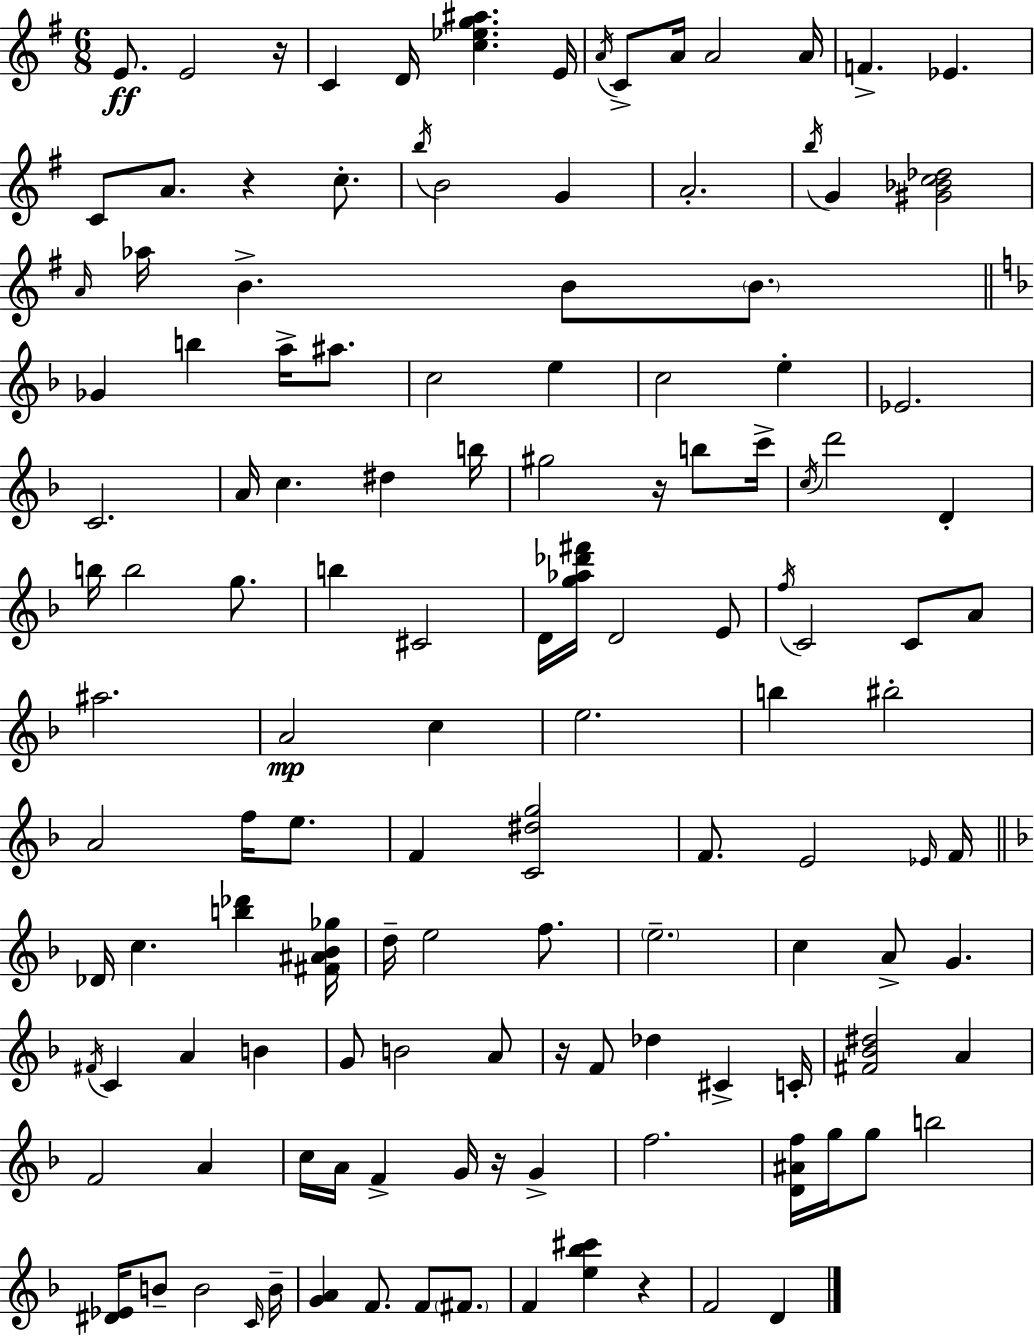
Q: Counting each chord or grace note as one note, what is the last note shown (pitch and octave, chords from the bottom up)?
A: D4